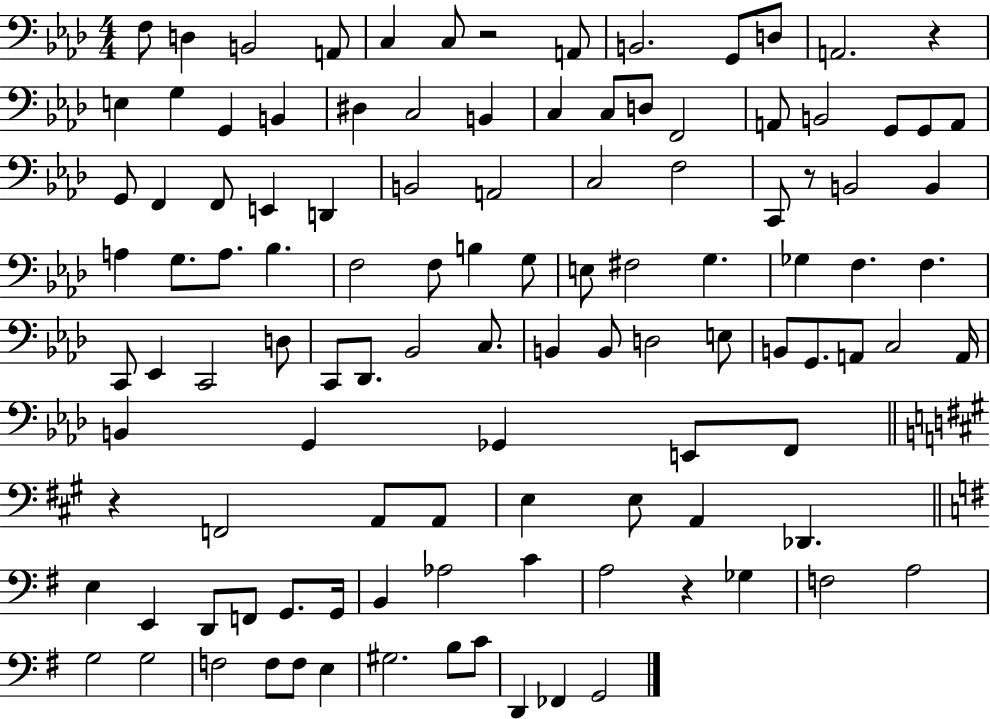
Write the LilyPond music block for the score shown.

{
  \clef bass
  \numericTimeSignature
  \time 4/4
  \key aes \major
  f8 d4 b,2 a,8 | c4 c8 r2 a,8 | b,2. g,8 d8 | a,2. r4 | \break e4 g4 g,4 b,4 | dis4 c2 b,4 | c4 c8 d8 f,2 | a,8 b,2 g,8 g,8 a,8 | \break g,8 f,4 f,8 e,4 d,4 | b,2 a,2 | c2 f2 | c,8 r8 b,2 b,4 | \break a4 g8. a8. bes4. | f2 f8 b4 g8 | e8 fis2 g4. | ges4 f4. f4. | \break c,8 ees,4 c,2 d8 | c,8 des,8. bes,2 c8. | b,4 b,8 d2 e8 | b,8 g,8. a,8 c2 a,16 | \break b,4 g,4 ges,4 e,8 f,8 | \bar "||" \break \key a \major r4 f,2 a,8 a,8 | e4 e8 a,4 des,4. | \bar "||" \break \key g \major e4 e,4 d,8 f,8 g,8. g,16 | b,4 aes2 c'4 | a2 r4 ges4 | f2 a2 | \break g2 g2 | f2 f8 f8 e4 | gis2. b8 c'8 | d,4 fes,4 g,2 | \break \bar "|."
}